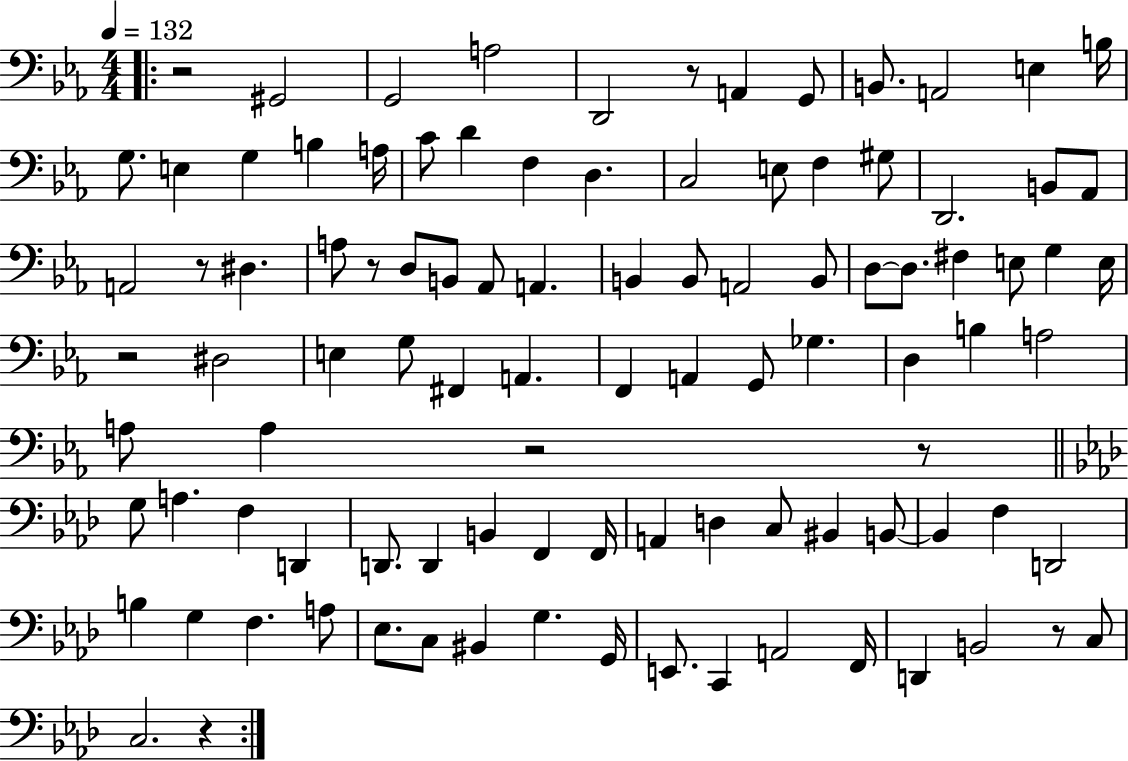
{
  \clef bass
  \numericTimeSignature
  \time 4/4
  \key ees \major
  \tempo 4 = 132
  \repeat volta 2 { \bar ".|:" r2 gis,2 | g,2 a2 | d,2 r8 a,4 g,8 | b,8. a,2 e4 b16 | \break g8. e4 g4 b4 a16 | c'8 d'4 f4 d4. | c2 e8 f4 gis8 | d,2. b,8 aes,8 | \break a,2 r8 dis4. | a8 r8 d8 b,8 aes,8 a,4. | b,4 b,8 a,2 b,8 | d8~ d8. fis4 e8 g4 e16 | \break r2 dis2 | e4 g8 fis,4 a,4. | f,4 a,4 g,8 ges4. | d4 b4 a2 | \break a8 a4 r2 r8 | \bar "||" \break \key f \minor g8 a4. f4 d,4 | d,8. d,4 b,4 f,4 f,16 | a,4 d4 c8 bis,4 b,8~ | b,4 f4 d,2 | \break b4 g4 f4. a8 | ees8. c8 bis,4 g4. g,16 | e,8. c,4 a,2 f,16 | d,4 b,2 r8 c8 | \break c2. r4 | }
}